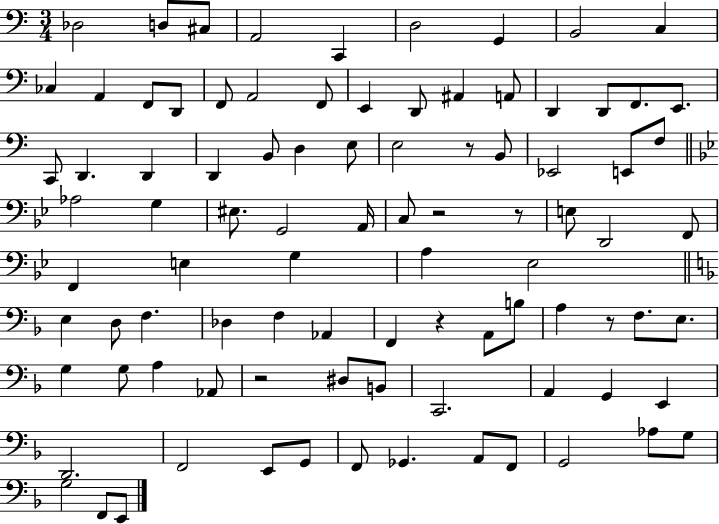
{
  \clef bass
  \numericTimeSignature
  \time 3/4
  \key c \major
  des2 d8 cis8 | a,2 c,4 | d2 g,4 | b,2 c4 | \break ces4 a,4 f,8 d,8 | f,8 a,2 f,8 | e,4 d,8 ais,4 a,8 | d,4 d,8 f,8. e,8. | \break c,8 d,4. d,4 | d,4 b,8 d4 e8 | e2 r8 b,8 | ees,2 e,8 f8 | \break \bar "||" \break \key bes \major aes2 g4 | eis8. g,2 a,16 | c8 r2 r8 | e8 d,2 f,8 | \break f,4 e4 g4 | a4 ees2 | \bar "||" \break \key d \minor e4 d8 f4. | des4 f4 aes,4 | f,4 r4 a,8 b8 | a4 r8 f8. e8. | \break g4 g8 a4 aes,8 | r2 dis8 b,8 | c,2. | a,4 g,4 e,4 | \break d,2. | f,2 e,8 g,8 | f,8 ges,4. a,8 f,8 | g,2 aes8 g8 | \break g2 f,8 e,8 | \bar "|."
}